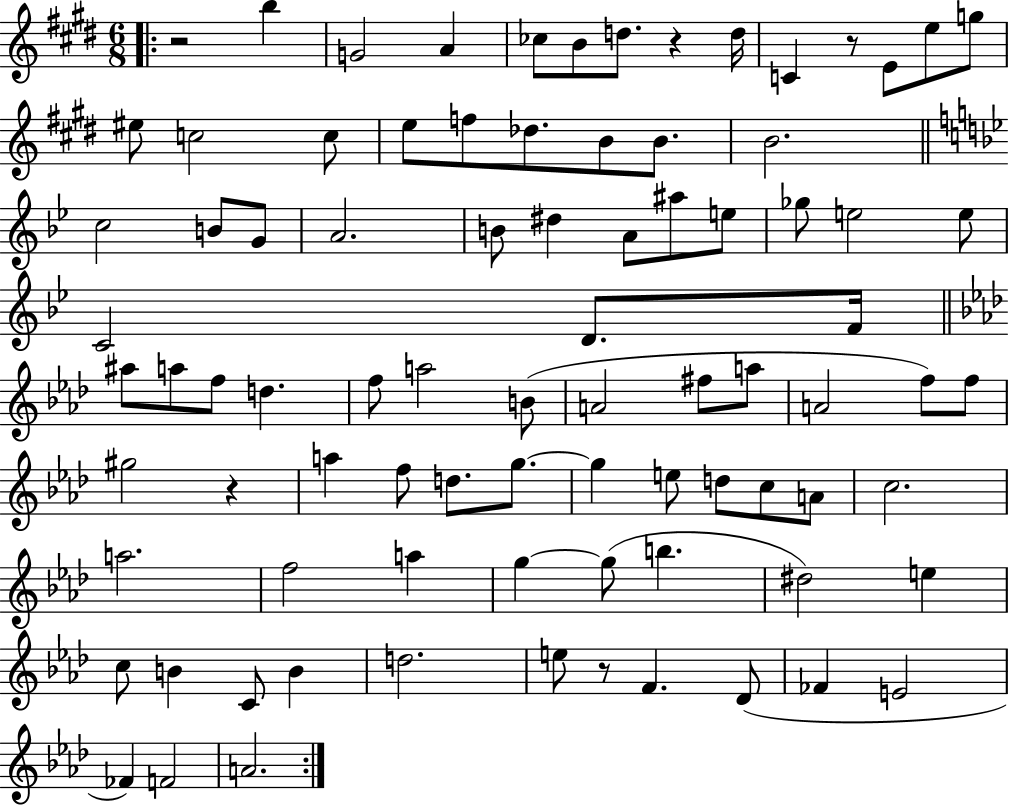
{
  \clef treble
  \numericTimeSignature
  \time 6/8
  \key e \major
  \repeat volta 2 { \bar ".|:" r2 b''4 | g'2 a'4 | ces''8 b'8 d''8. r4 d''16 | c'4 r8 e'8 e''8 g''8 | \break eis''8 c''2 c''8 | e''8 f''8 des''8. b'8 b'8. | b'2. | \bar "||" \break \key bes \major c''2 b'8 g'8 | a'2. | b'8 dis''4 a'8 ais''8 e''8 | ges''8 e''2 e''8 | \break c'2 d'8. f'16 | \bar "||" \break \key aes \major ais''8 a''8 f''8 d''4. | f''8 a''2 b'8( | a'2 fis''8 a''8 | a'2 f''8) f''8 | \break gis''2 r4 | a''4 f''8 d''8. g''8.~ | g''4 e''8 d''8 c''8 a'8 | c''2. | \break a''2. | f''2 a''4 | g''4~ g''8( b''4. | dis''2) e''4 | \break c''8 b'4 c'8 b'4 | d''2. | e''8 r8 f'4. des'8( | fes'4 e'2 | \break fes'4) f'2 | a'2. | }
}